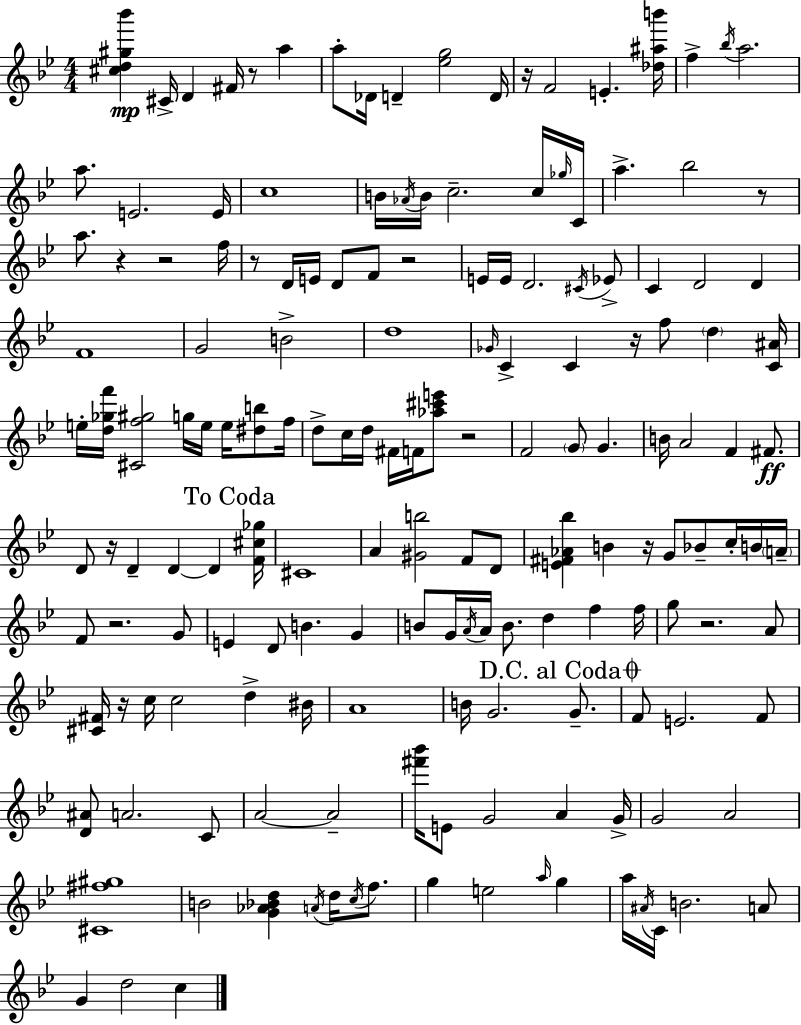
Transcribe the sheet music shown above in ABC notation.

X:1
T:
M:4/4
L:1/8
K:Gm
!mp![^cd^gb']2 !accent!^C/2 D2 ^F/2 z a2 | .a _D/2 !tenuto!=D2 [eg]4 =D/2 | z/2 F4 .=E3 [_d^a=b']/2 | !accent!f2 {/b/2} a6 |
a3/2 =E6 =E/2 | c8 | =B/2 {/_A/2} =B/2 !tenuto!c6 c/2 {_g/2} C/2 | !accent!a3 b4 z |
a3/2 z2 z4 f/2 | z D/2 =E/2 D F z4 | =E/2 =E/2 D6 {/^C/2} !accent!_E | C2 D4 D2 |
F8 | G4 !accent!=B4 | d8 | {_G/2} !accent!C2 C2 z/2 f d2 [C^A]/2 |
.=e/2 [d_gf']/2 [^Cf^g]4 =g/2 =e/2 =e/2 [^d=b] f/2 | !accent!d c/2 d/2 ^F/2 =F/2 [_a^c'=e'] z4 | F4 G G3 | =B/2 A4 F2 !ff!^F3/2 |
D z/2 !tenuto!D2 D2- D2 [F^c_g]/2 "^To Coda"| ^C8 | A2 [^G=b]4 F D | [=E^F_Ab]2 =B2 z/2 G !tenuto!_B .c/2 =B/2 !tenuto!=A/2 |
F z6 G | =E2 D =B3 G2 | =B G/2 {/A/2} A/2 =B3/2 d2 f2 f/2 | g z6 A |
[^C^F]/2 z/2 =c/2 =c4 !accent!d2 ^B/2 | A8 | =B/2 G6 !tenuto!G3/2 "^D.C. al Coda"| !coda!F =E6 F |
[D^A] =A6 C | A4- !tenuto!A4 | [^f'b']/2 =E G4 A2 !accent!G/2 | G4 A4 |
[^C^f^g]8 | =B4 [G_A_Bd]2 {/=A/2} d/2 {/c/2} f3/2 | g2 =e4 {a/2} g2 | a/2 {/^A/2} C/2 =B6 =A |
G2 d4 c2 |]